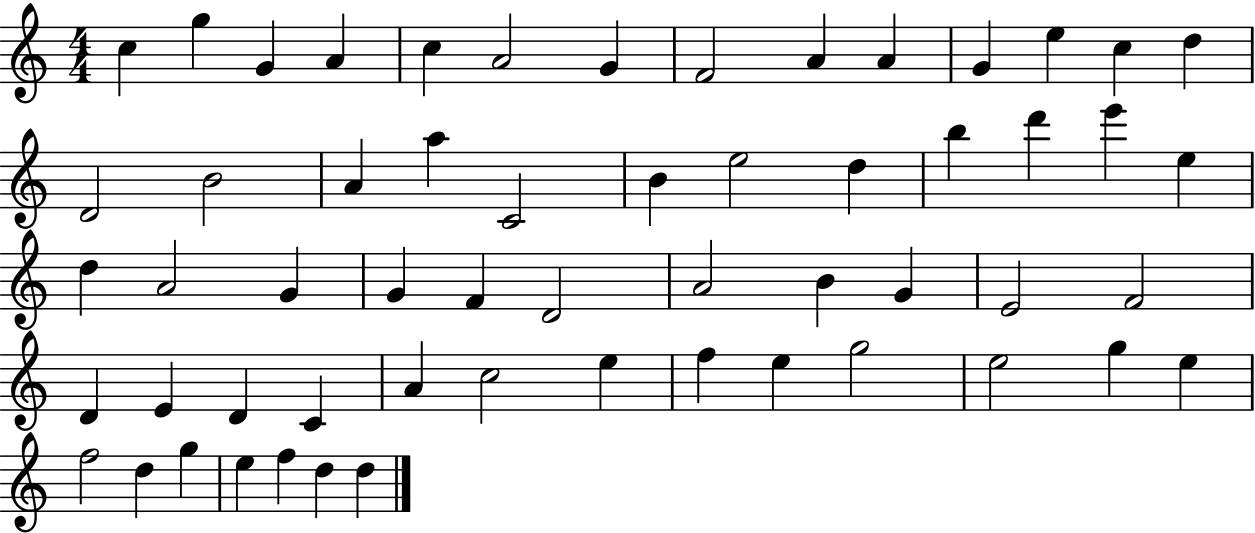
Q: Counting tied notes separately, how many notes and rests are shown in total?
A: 57